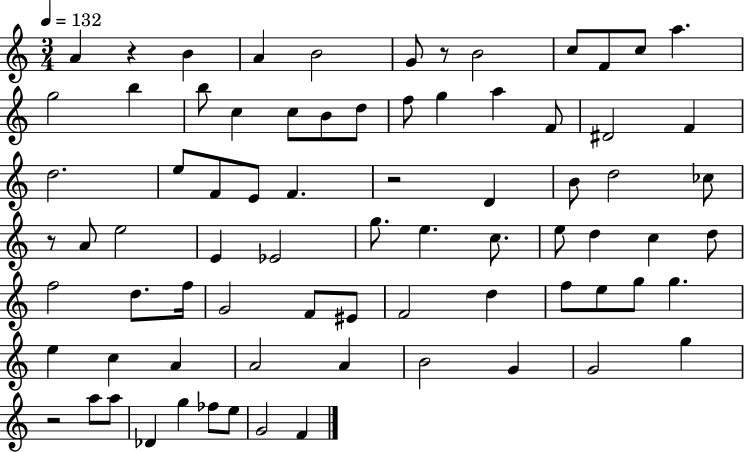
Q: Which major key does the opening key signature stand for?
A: C major